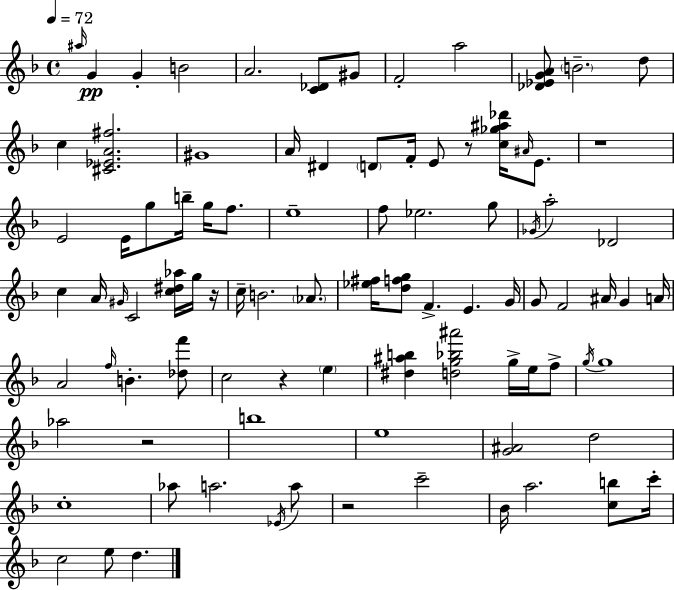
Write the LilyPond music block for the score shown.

{
  \clef treble
  \time 4/4
  \defaultTimeSignature
  \key f \major
  \tempo 4 = 72
  \grace { ais''16 }\pp g'4 g'4-. b'2 | a'2. <c' des'>8 gis'8 | f'2-. a''2 | <des' ees' g' a'>8 \parenthesize b'2.-- d''8 | \break c''4 <cis' ees' a' fis''>2. | gis'1 | a'16 dis'4 \parenthesize d'8 f'16-. e'8 r8 <c'' ges'' ais'' des'''>16 \grace { ais'16 } e'8. | r1 | \break e'2 e'16 g''8 b''16-- g''16 f''8. | e''1-- | f''8 ees''2. g''8 | \acciaccatura { ges'16 } a''2-. des'2 | \break c''4 a'16 \grace { gis'16 } c'2 <c'' dis'' aes''>16 g''16 r16 | c''16-- b'2. \parenthesize aes'8. | <ees'' fis''>16 <d'' f'' g''>8 f'4.-> e'4. g'16 | g'8 f'2 ais'16 g'4 a'16 | \break a'2 \grace { f''16 } b'4.-. <des'' f'''>8 | c''2 r4 \parenthesize e''4 | <dis'' ais'' b''>4 <d'' g'' bes'' ais'''>2 g''16-> e''16 f''8-> | \acciaccatura { g''16 } g''1 | \break aes''2 r2 | b''1 | e''1 | <g' ais'>2 d''2 | \break c''1-. | aes''8 a''2. \acciaccatura { ees'16 } a''8 | r2 c'''2-- | bes'16 a''2. <c'' b''>8 c'''16-. | \break c''2 e''8 d''4. | \bar "|."
}